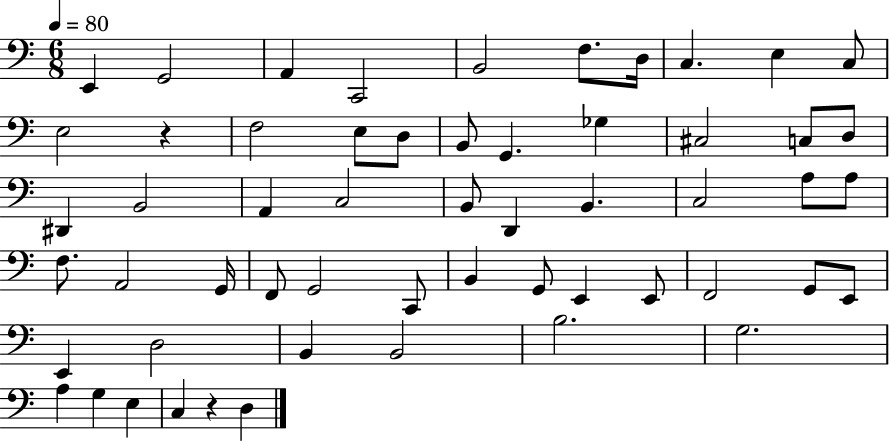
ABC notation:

X:1
T:
M:6/8
L:1/8
Q:1/4=80
K:C clef=bass
E,,2 G,,4 | A,,2 C,,4 | B,,4 F,3/2 D,/2 | C,3 E,2 C, |
E,4 z2 | F,4 E, D, | B,, G,,3 _G,2 | ^C,4 =C, D, |
^D,,2 B,,4 | A,,2 C,4 | B,, D,,2 B,,3 | C,4 A, A, |
F,3/2 A,,4 G,,/2 | F,, G,,4 C,, | B,,2 G,, E,,2 E,, | F,,4 G,, E,, |
E,,2 D,4 | B,,2 B,,4 | B,6 | G,6 |
A,2 G,2 E,2 | C,2 z2 D,2 |]